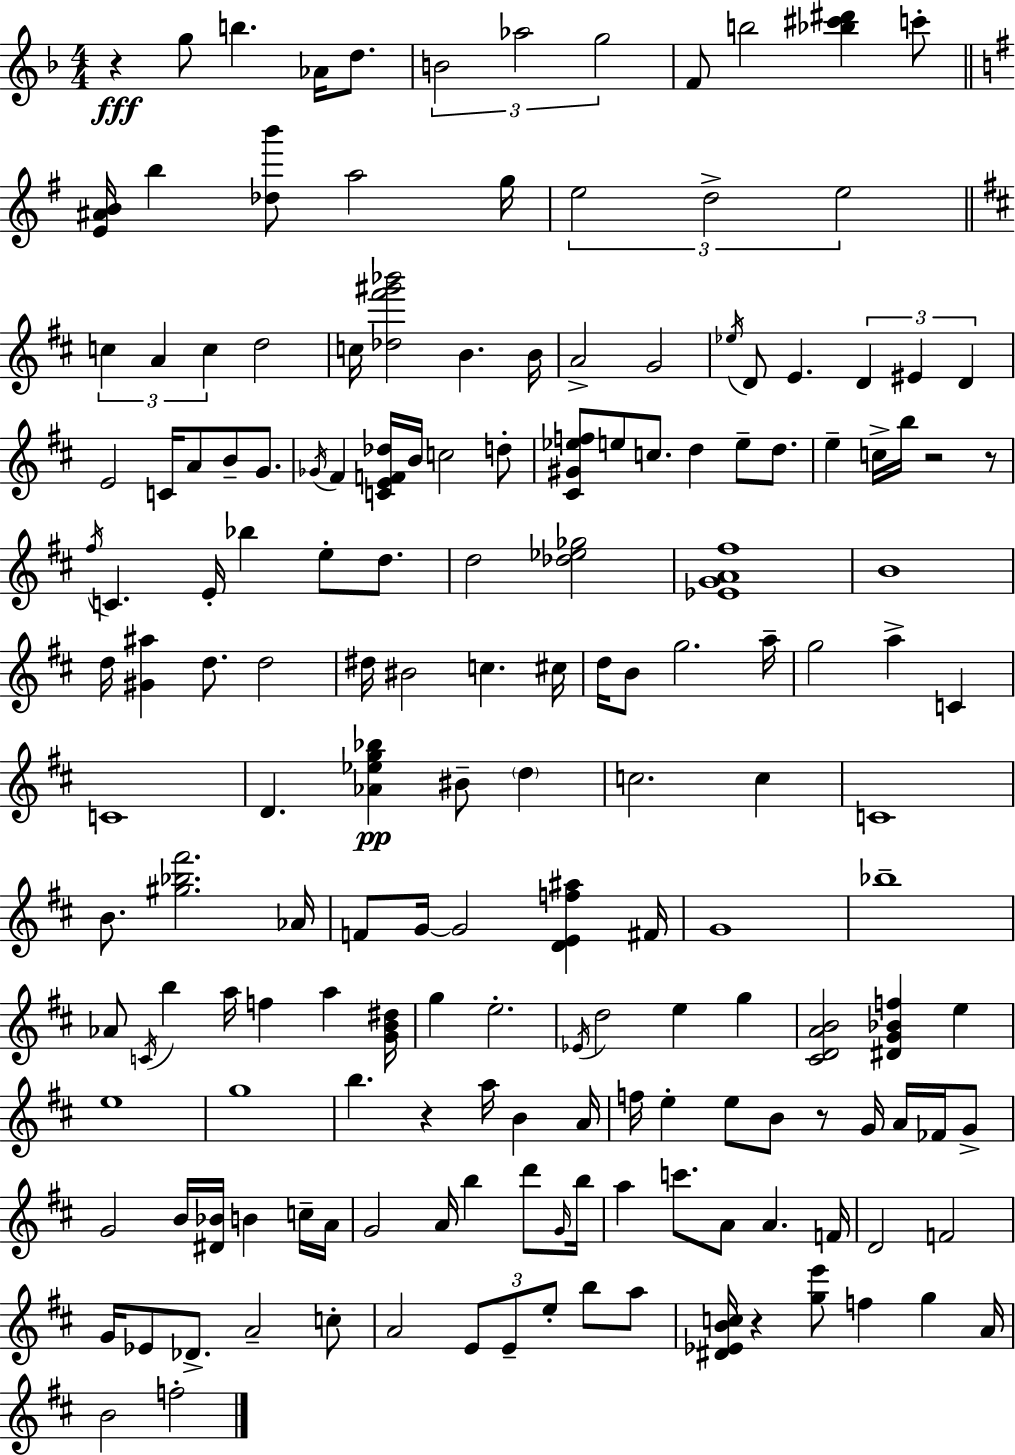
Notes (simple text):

R/q G5/e B5/q. Ab4/s D5/e. 3(B4/h Ab5/h G5/h) F4/e B5/h [Bb5,C#6,D#6]/q C6/e [E4,A#4,B4]/s B5/q [Db5,B6]/e A5/h G5/s 3(E5/h D5/h E5/h) 3(C5/q A4/q C5/q) D5/h C5/s [Db5,F#6,G#6,Bb6]/h B4/q. B4/s A4/h G4/h {Eb5/s} D4/e E4/q. 3(D4/q E#4/q D4/q) E4/h C4/s A4/e B4/e G4/e. {Gb4/s} F#4/q [C4,E4,F4,Db5]/s B4/s C5/h D5/e [C#4,G#4,Eb5,F5]/e E5/e C5/e. D5/q E5/e D5/e. E5/q C5/s B5/s R/h R/e {F#5/s} C4/q. E4/s Bb5/q E5/e D5/e. D5/h [Db5,Eb5,Gb5]/h [Eb4,G4,A4,F#5]/w B4/w D5/s [G#4,A#5]/q D5/e. D5/h D#5/s B#4/h C5/q. C#5/s D5/s B4/e G5/h. A5/s G5/h A5/q C4/q C4/w D4/q. [Ab4,Eb5,G5,Bb5]/q B#4/e D5/q C5/h. C5/q C4/w B4/e. [G#5,Bb5,F#6]/h. Ab4/s F4/e G4/s G4/h [D4,E4,F5,A#5]/q F#4/s G4/w Bb5/w Ab4/e {C4/s} B5/q A5/s F5/q A5/q [G4,B4,D#5]/s G5/q E5/h. {Eb4/s} D5/h E5/q G5/q [C#4,D4,A4,B4]/h [D#4,G4,Bb4,F5]/q E5/q E5/w G5/w B5/q. R/q A5/s B4/q A4/s F5/s E5/q E5/e B4/e R/e G4/s A4/s Fb4/s G4/e G4/h B4/s [D#4,Bb4]/s B4/q C5/s A4/s G4/h A4/s B5/q D6/e {G4/s} B5/s A5/q C6/e. A4/e A4/q. F4/s D4/h F4/h G4/s Eb4/e Db4/e. A4/h C5/e A4/h 3(E4/e E4/e E5/e) B5/e A5/e [D#4,Eb4,B4,C5]/s R/q [G5,E6]/e F5/q G5/q A4/s B4/h F5/h